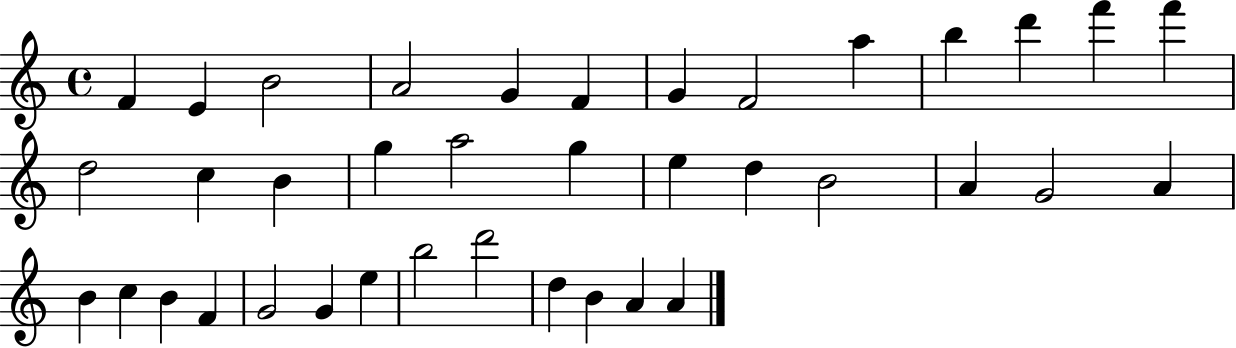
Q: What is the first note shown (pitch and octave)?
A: F4